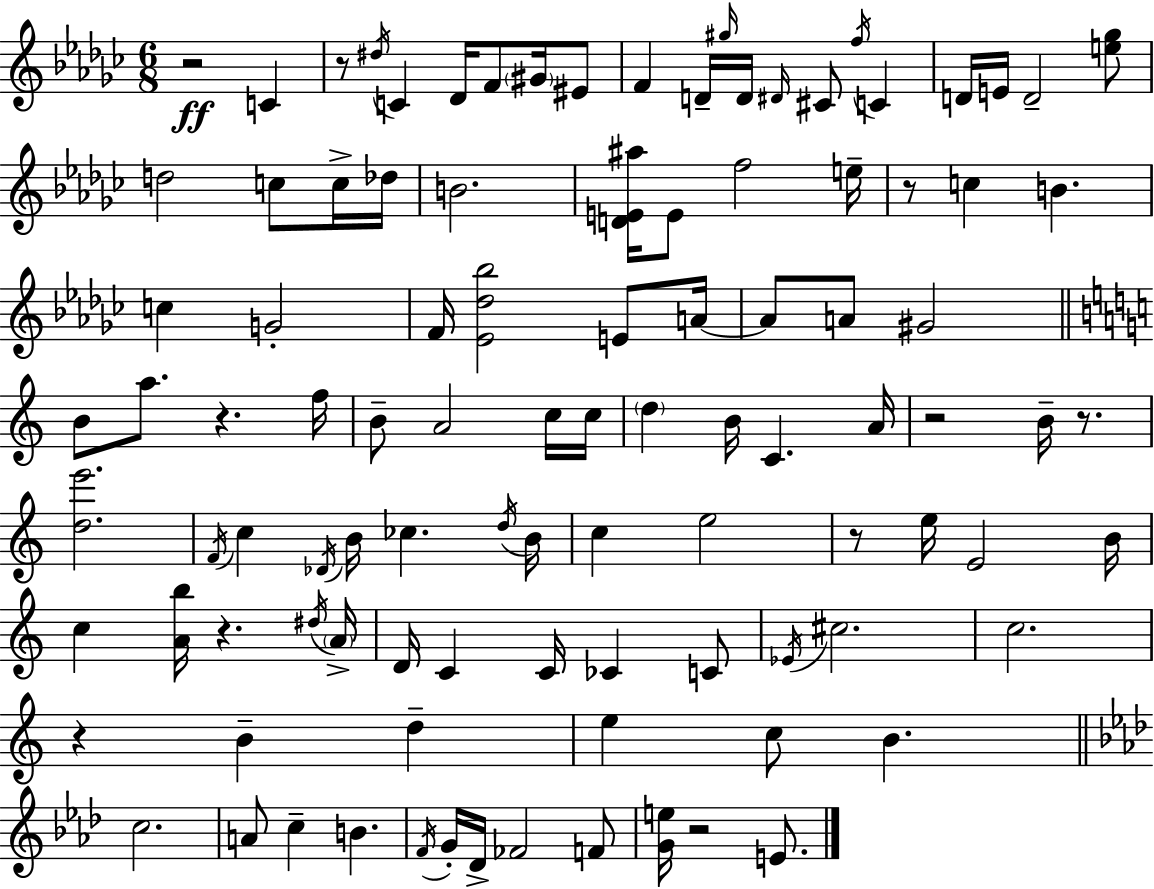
X:1
T:
M:6/8
L:1/8
K:Ebm
!ff!z4 =C2 | z {/^d/2} =C2 _D/2 F ^G/2 ^E | F2 !tenuto!=D/2 {^g/2} =D/2 {^D/2} ^C {/f/2} =C2 | =D/2 =E/2 !tenuto!=D4 [=eg] |
=d4 =c !accent!=c/2 _d/2 | =B6 | [=D=E^a]/2 =E f4 !tenuto!=e/2 | z =c2 =B3 |
=c2 .=G4 | F/2 [Edb]4 =E =A/2- | =A =A ^G4 ||
K:C
B a3/2 z3 f/2 | !tenuto!B A4 c/2 c/2 | d2 B/2 C3 A/2 | z4 !tenuto!B/2 z3/2 |
[de']6 | {/F/2} c2 {/_D/2} B/2 _c3 {/=d/2} B/2 | c2 e4 | z e/2 E4 B/2 |
c2 [Ab]/2 z3 {/^d/2} !accent!A/2 | D/2 C2 C/2 _C2 =C | {/_E/2} ^c6 | c6 |
z2 !tenuto!B2 !tenuto!d2 | e2 c B3 ||
K:Fm
c6 | =A !tenuto!c2 =B3 | {/F/2} .G/2 !accent!D/2 _F4 =F | [G=e]/2 z4 =E3/2 |]